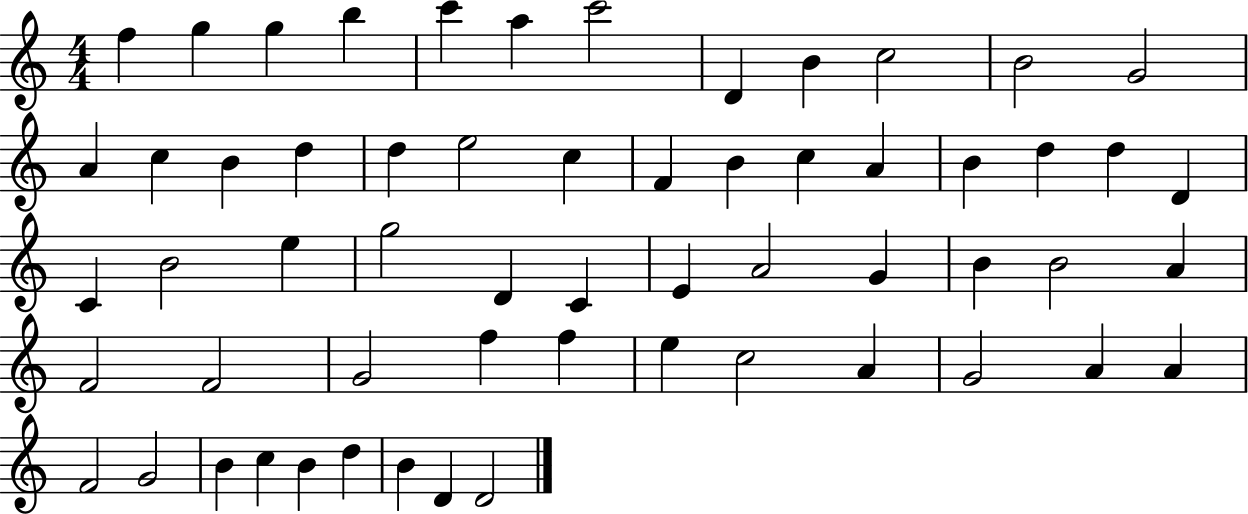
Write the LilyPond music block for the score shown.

{
  \clef treble
  \numericTimeSignature
  \time 4/4
  \key c \major
  f''4 g''4 g''4 b''4 | c'''4 a''4 c'''2 | d'4 b'4 c''2 | b'2 g'2 | \break a'4 c''4 b'4 d''4 | d''4 e''2 c''4 | f'4 b'4 c''4 a'4 | b'4 d''4 d''4 d'4 | \break c'4 b'2 e''4 | g''2 d'4 c'4 | e'4 a'2 g'4 | b'4 b'2 a'4 | \break f'2 f'2 | g'2 f''4 f''4 | e''4 c''2 a'4 | g'2 a'4 a'4 | \break f'2 g'2 | b'4 c''4 b'4 d''4 | b'4 d'4 d'2 | \bar "|."
}